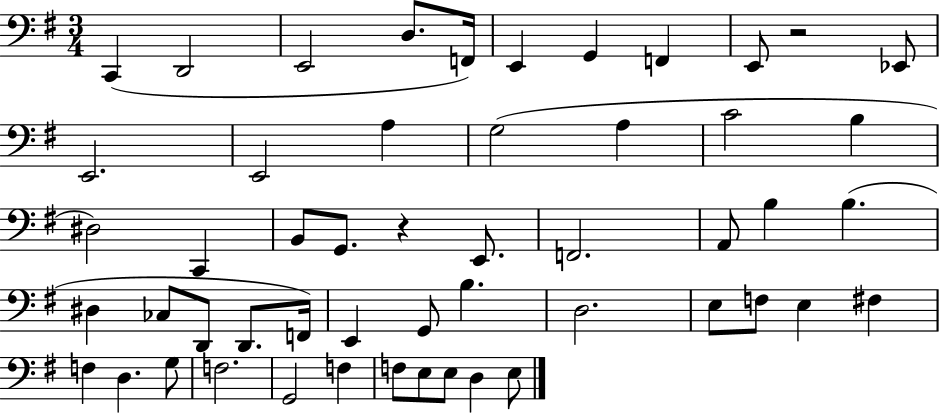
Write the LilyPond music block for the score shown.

{
  \clef bass
  \numericTimeSignature
  \time 3/4
  \key g \major
  c,4( d,2 | e,2 d8. f,16) | e,4 g,4 f,4 | e,8 r2 ees,8 | \break e,2. | e,2 a4 | g2( a4 | c'2 b4 | \break dis2) c,4 | b,8 g,8. r4 e,8. | f,2. | a,8 b4 b4.( | \break dis4 ces8 d,8 d,8. f,16) | e,4 g,8 b4. | d2. | e8 f8 e4 fis4 | \break f4 d4. g8 | f2. | g,2 f4 | f8 e8 e8 d4 e8 | \break \bar "|."
}